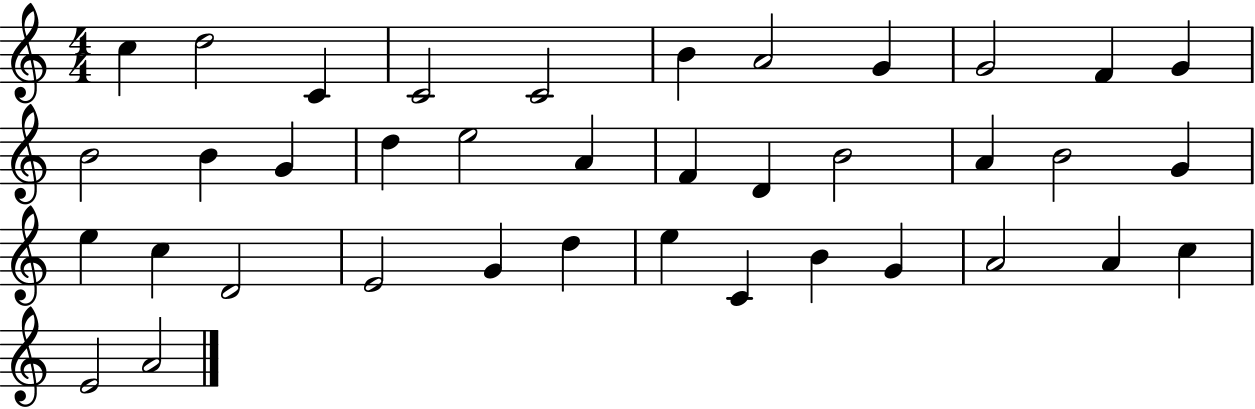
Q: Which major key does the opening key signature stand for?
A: C major